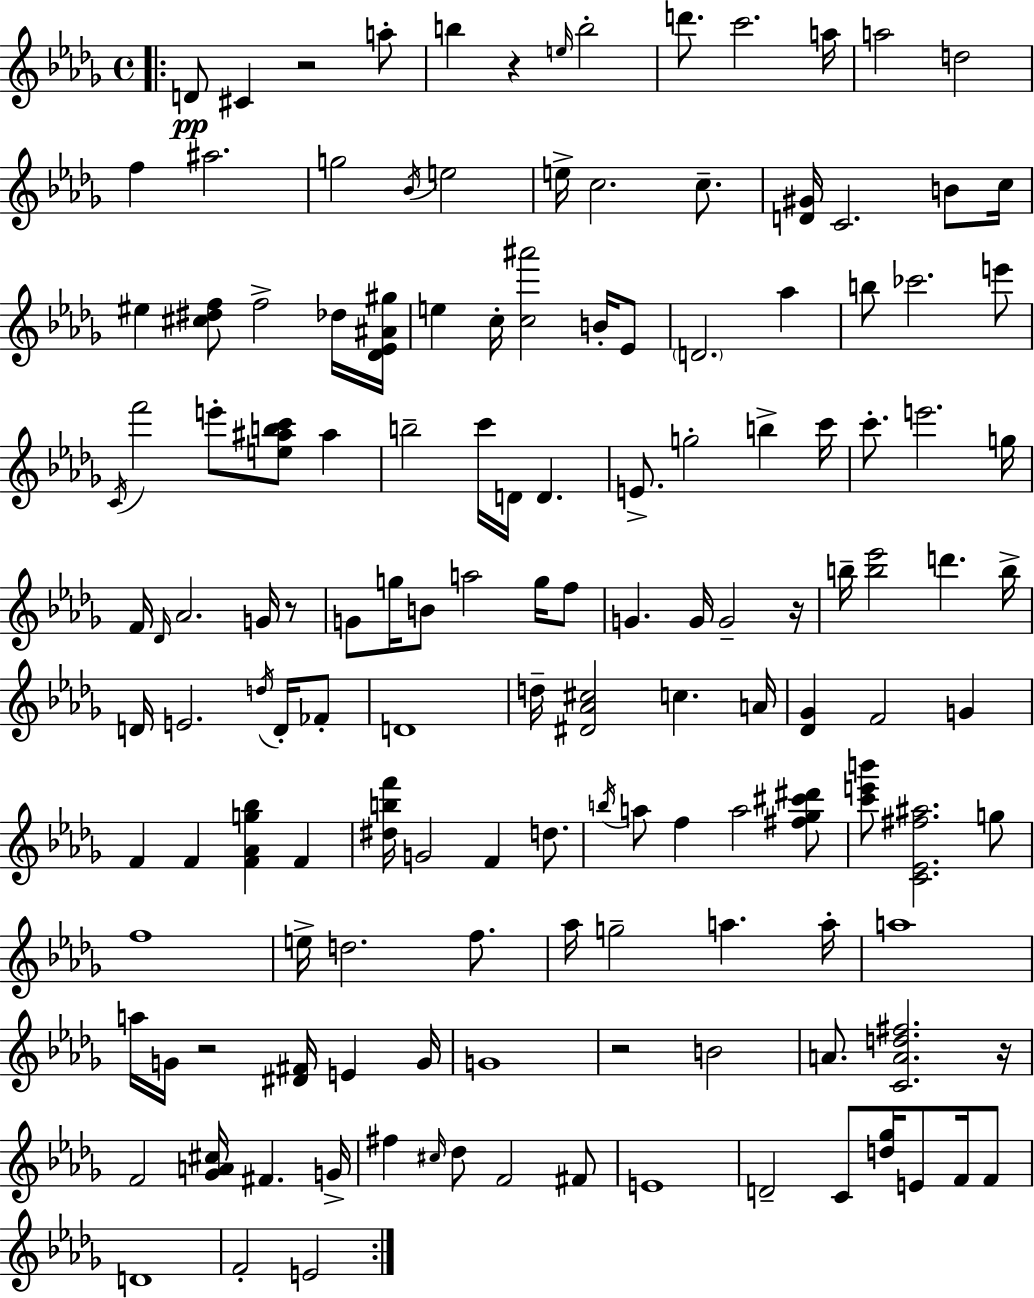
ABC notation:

X:1
T:
M:C
L:1/8
K:Bbm
|: !pp!=D ^C2 z4 .=a | =b2 z2 {=e/2} .=b4 | =d'3/2 c'6 =a/2 | =a4 =d4 |
f2 ^a6 | =g4 {/B/2} =e4 | !accent!=e/2 c6 !tenuto!c3/2 | [=D^G]/2 C6 =B c/2 |
^e2 [^c^df] !accent!f4 _d/2 [_D_E^A^g]/2 | =e2 .c/2 [c^a']4 .=B/2 _E | =D6 a2 | =b _c'6 =e' |
{/C/2} f'4 .=e' [=e^a=bc'] ^a2 | !tenuto!=b4 c'/2 =D/2 =D3 | !accent!=E3/2 .=g4 !accent!=b2 c'/2 | .c'3/2 =e'6 =g/2 |
F/2 {D/2} A6 =G/2 z | =G =g/2 =B =a4 =g/2 f | =G3 =G/2 !tenuto!=G4 z/2 | !tenuto!=b/2 [=be']4 =d'3 !accent!=b/2 |
=D/2 =E6 {/=d/2} .=D/2 ._F | =D8 | !tenuto!=d/2 [^DA^c]4 =c3 =A/2 | [DG]2 F4 =G2 |
F2 F2 [FA=gb]2 F2 | [^d=bf']/2 =G4 F2 =d3/2 | {/=b/2} =a f2 =a4 [^fg^c'^d'] | [c'=e'=b'] [C_E^f^a]6 =g |
f8 | !accent!=e/2 =d6 f3/2 | a/2 !tenuto!=g4 =a3 .=a/2 | =a8 |
=a/2 =G/2 z4 [^D^F]/2 =E2 =G/2 | =G8 | z4 =B4 | =A3/2 [C=A=d^f]6 z/2 |
F4 [G=A^c]/2 ^F3 !accent!=G/2 | ^f2 {^c/2} d =F4 ^F | =E8 | !tenuto!=D4 C [=dg]/2 =E F/2 F |
=D8 | .F4 =E4 :|